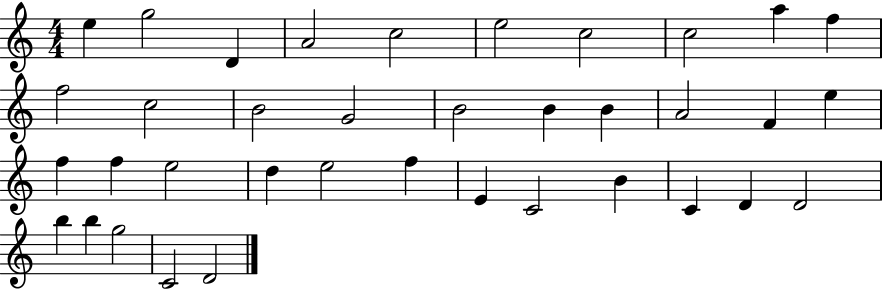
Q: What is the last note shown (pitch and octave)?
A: D4